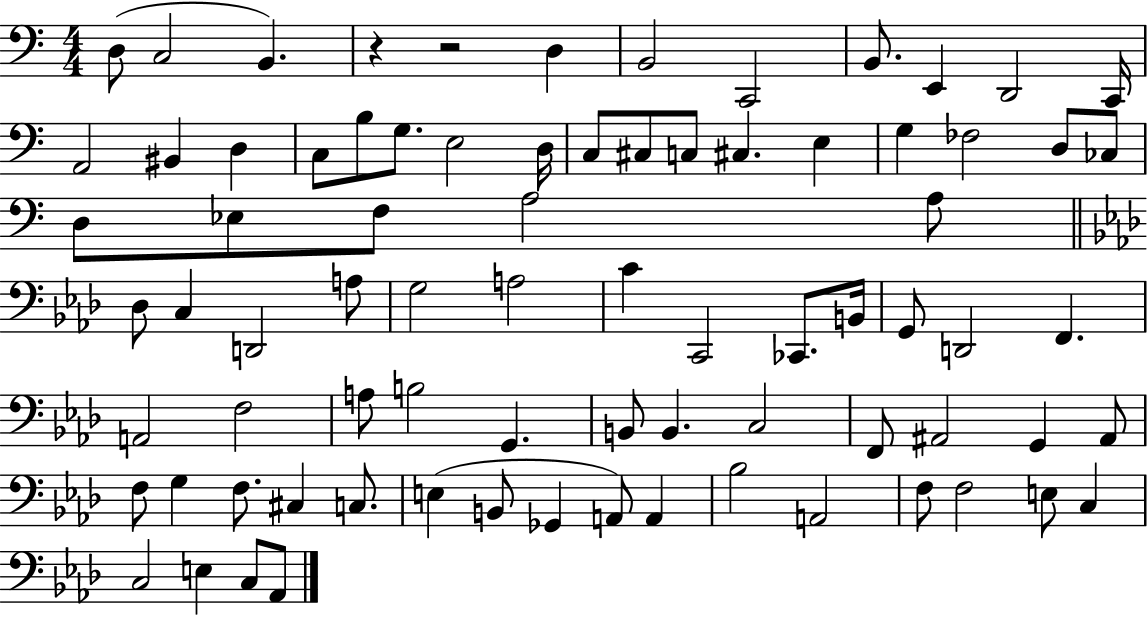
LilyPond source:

{
  \clef bass
  \numericTimeSignature
  \time 4/4
  \key c \major
  d8( c2 b,4.) | r4 r2 d4 | b,2 c,2 | b,8. e,4 d,2 c,16 | \break a,2 bis,4 d4 | c8 b8 g8. e2 d16 | c8 cis8 c8 cis4. e4 | g4 fes2 d8 ces8 | \break d8 ees8 f8 a2 a8 | \bar "||" \break \key aes \major des8 c4 d,2 a8 | g2 a2 | c'4 c,2 ces,8. b,16 | g,8 d,2 f,4. | \break a,2 f2 | a8 b2 g,4. | b,8 b,4. c2 | f,8 ais,2 g,4 ais,8 | \break f8 g4 f8. cis4 c8. | e4( b,8 ges,4 a,8) a,4 | bes2 a,2 | f8 f2 e8 c4 | \break c2 e4 c8 aes,8 | \bar "|."
}